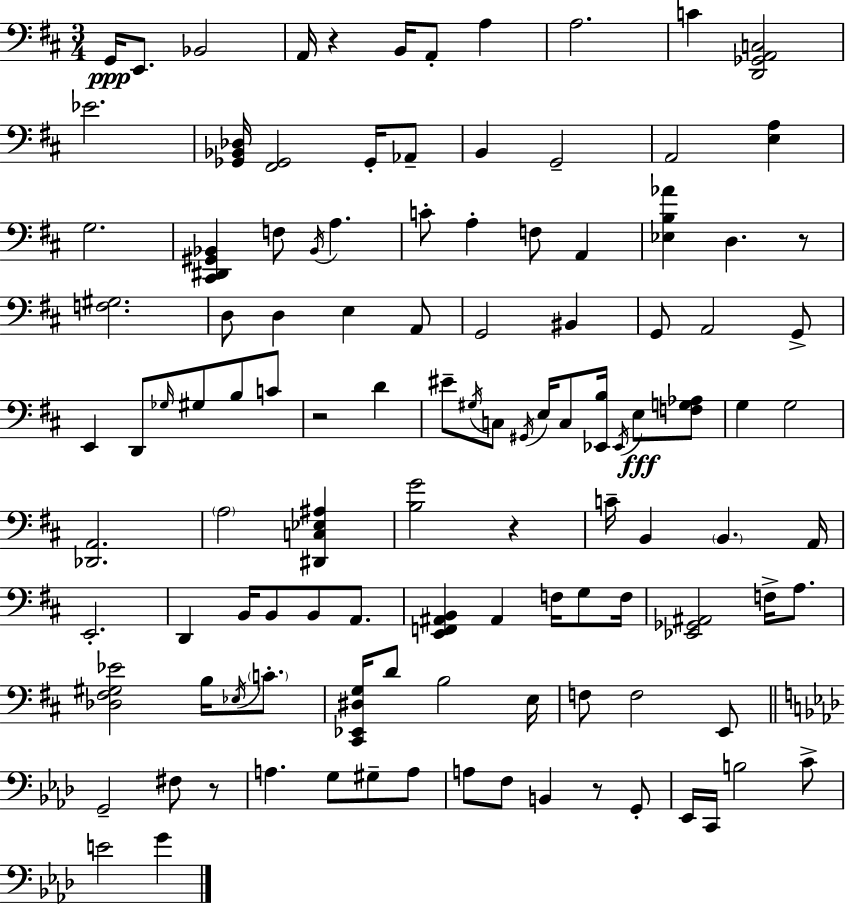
G2/s E2/e. Bb2/h A2/s R/q B2/s A2/e A3/q A3/h. C4/q [D2,Gb2,A2,C3]/h Eb4/h. [Gb2,Bb2,Db3]/s [F#2,Gb2]/h Gb2/s Ab2/e B2/q G2/h A2/h [E3,A3]/q G3/h. [C#2,D#2,G#2,Bb2]/q F3/e {Bb2/s} A3/q. C4/e A3/q F3/e A2/q [Eb3,B3,Ab4]/q D3/q. R/e [F3,G#3]/h. D3/e D3/q E3/q A2/e G2/h B#2/q G2/e A2/h G2/e E2/q D2/e {Gb3/s} G#3/e B3/e C4/e R/h D4/q E#4/e {G#3/s} C3/e {G#2/s} E3/s C3/e [Eb2,B3]/s {Eb2/s} E3/e [F3,G3,Ab3]/e G3/q G3/h [Db2,A2]/h. A3/h [D#2,C3,Eb3,A#3]/q [B3,G4]/h R/q C4/s B2/q B2/q. A2/s E2/h. D2/q B2/s B2/e B2/e A2/e. [E2,F2,A#2,B2]/q A#2/q F3/s G3/e F3/s [Eb2,Gb2,A#2]/h F3/s A3/e. [Db3,F#3,G#3,Eb4]/h B3/s {Eb3/s} C4/e. [C#2,Eb2,D#3,G3]/s D4/e B3/h E3/s F3/e F3/h E2/e G2/h F#3/e R/e A3/q. G3/e G#3/e A3/e A3/e F3/e B2/q R/e G2/e Eb2/s C2/s B3/h C4/e E4/h G4/q